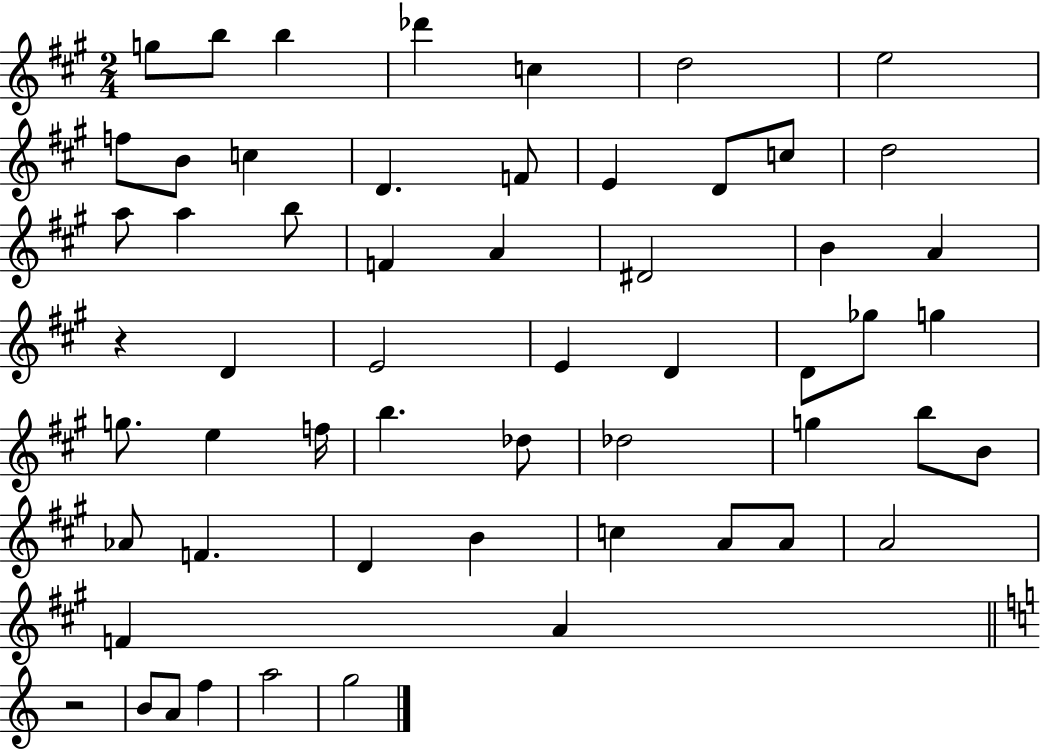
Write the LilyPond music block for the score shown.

{
  \clef treble
  \numericTimeSignature
  \time 2/4
  \key a \major
  g''8 b''8 b''4 | des'''4 c''4 | d''2 | e''2 | \break f''8 b'8 c''4 | d'4. f'8 | e'4 d'8 c''8 | d''2 | \break a''8 a''4 b''8 | f'4 a'4 | dis'2 | b'4 a'4 | \break r4 d'4 | e'2 | e'4 d'4 | d'8 ges''8 g''4 | \break g''8. e''4 f''16 | b''4. des''8 | des''2 | g''4 b''8 b'8 | \break aes'8 f'4. | d'4 b'4 | c''4 a'8 a'8 | a'2 | \break f'4 a'4 | \bar "||" \break \key c \major r2 | b'8 a'8 f''4 | a''2 | g''2 | \break \bar "|."
}